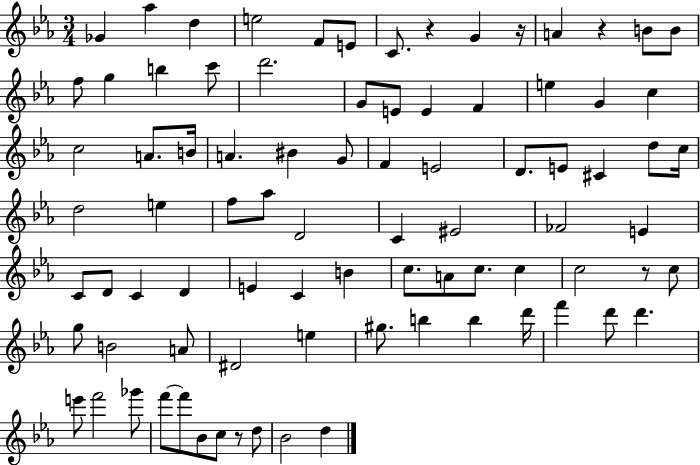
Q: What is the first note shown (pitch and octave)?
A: Gb4